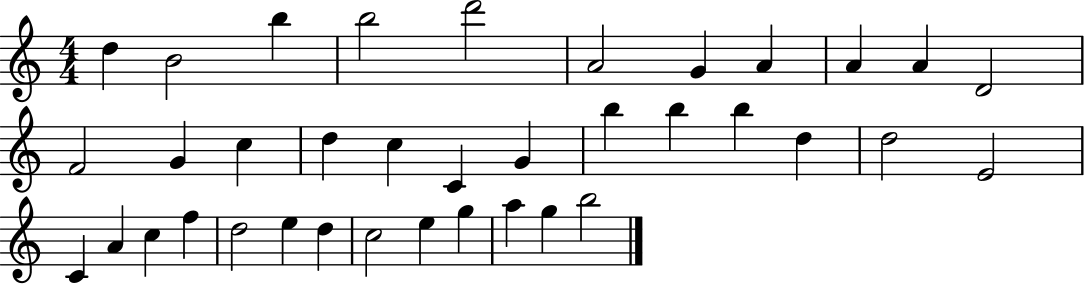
X:1
T:
M:4/4
L:1/8
K:C
d2 B4 b2 | b4 d'4 | A4 G2 A2 | A2 A2 D4 |
F4 G2 c2 | d2 c2 C2 G2 | b2 b2 b2 d2 | d4 E4 |
C2 A2 c2 f2 | d4 e2 d2 | c4 e2 g2 | a2 g2 b4 |]